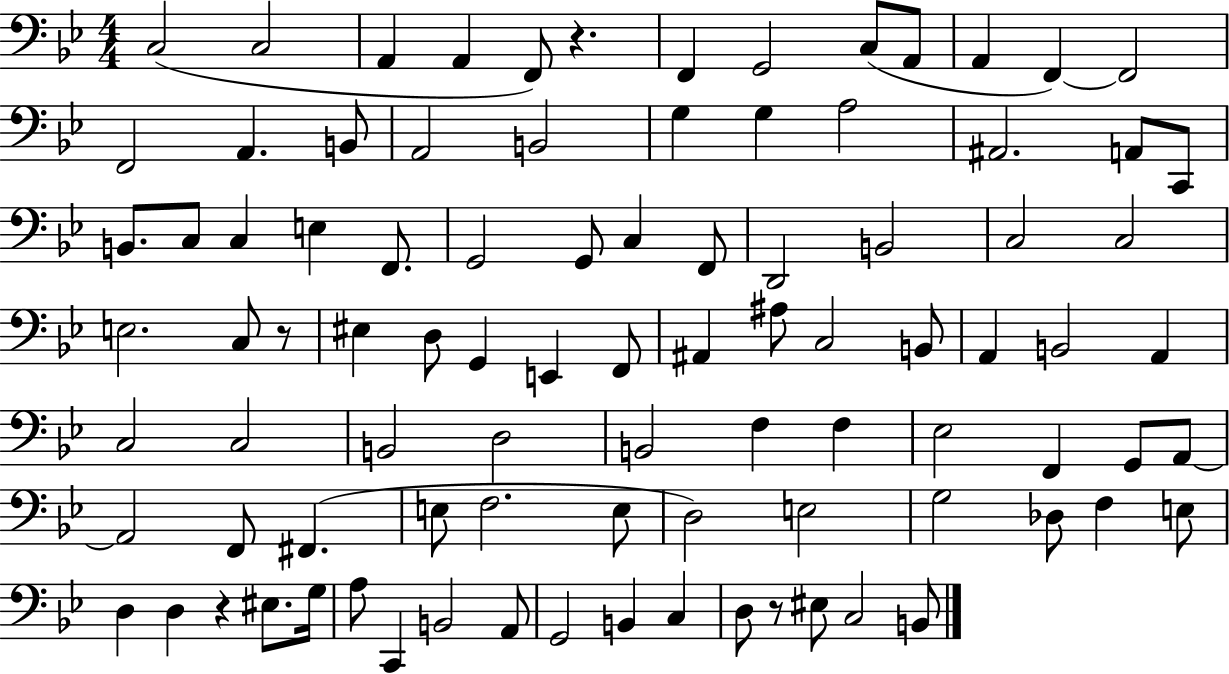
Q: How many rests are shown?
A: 4